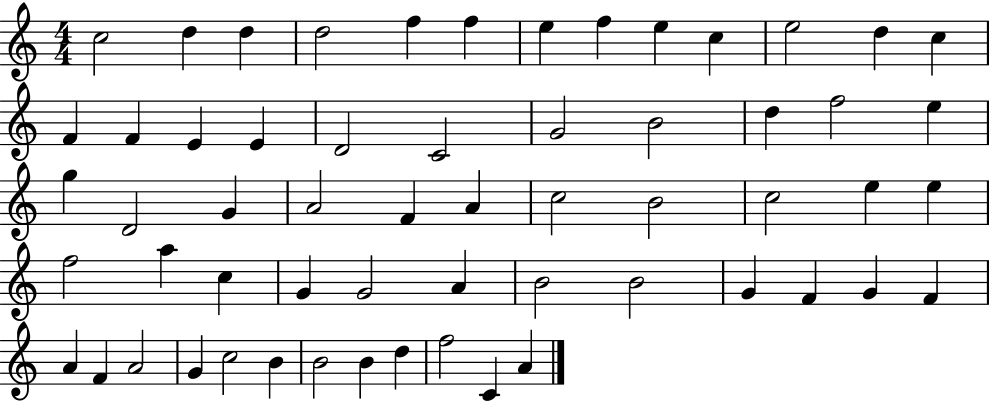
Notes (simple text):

C5/h D5/q D5/q D5/h F5/q F5/q E5/q F5/q E5/q C5/q E5/h D5/q C5/q F4/q F4/q E4/q E4/q D4/h C4/h G4/h B4/h D5/q F5/h E5/q G5/q D4/h G4/q A4/h F4/q A4/q C5/h B4/h C5/h E5/q E5/q F5/h A5/q C5/q G4/q G4/h A4/q B4/h B4/h G4/q F4/q G4/q F4/q A4/q F4/q A4/h G4/q C5/h B4/q B4/h B4/q D5/q F5/h C4/q A4/q